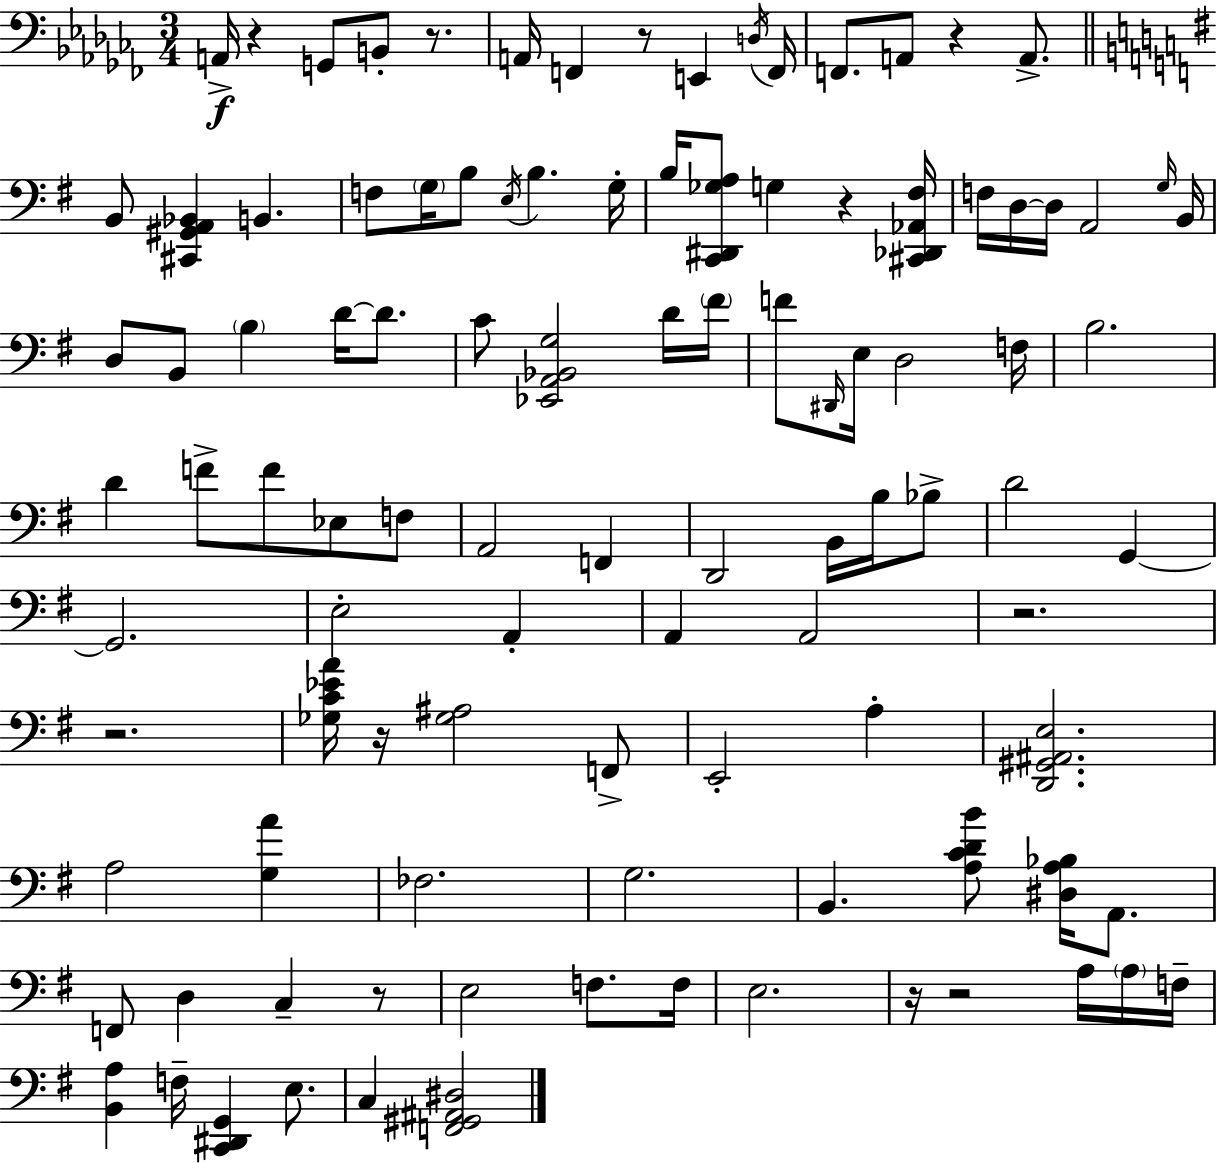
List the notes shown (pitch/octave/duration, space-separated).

A2/s R/q G2/e B2/e R/e. A2/s F2/q R/e E2/q {D3/s} F2/s F2/e. A2/e R/q A2/e. B2/e [C#2,G#2,A2,Bb2]/q B2/q. F3/e G3/s B3/e {E3/s} B3/q. G3/s B3/s [C2,D#2,Gb3,A3]/e G3/q R/q [C#2,Db2,Ab2,F#3]/s F3/s D3/s D3/s A2/h {G3/s} B2/s D3/e B2/e B3/q D4/s D4/e. C4/e [Eb2,A2,Bb2,G3]/h D4/s F#4/s F4/e {D#2/s} E3/s D3/h F3/s B3/h. D4/q F4/e F4/e Eb3/e F3/e A2/h F2/q D2/h B2/s B3/s Bb3/e D4/h G2/q G2/h. E3/h A2/q A2/q A2/h R/h. R/h. [Gb3,C4,Eb4,A4]/s R/s [Gb3,A#3]/h F2/e E2/h A3/q [D2,G#2,A#2,E3]/h. A3/h [G3,A4]/q Fb3/h. G3/h. B2/q. [A3,C4,D4,B4]/e [D#3,A3,Bb3]/s A2/e. F2/e D3/q C3/q R/e E3/h F3/e. F3/s E3/h. R/s R/h A3/s A3/s F3/s [B2,A3]/q F3/s [C2,D#2,G2]/q E3/e. C3/q [F2,G#2,A#2,D#3]/h